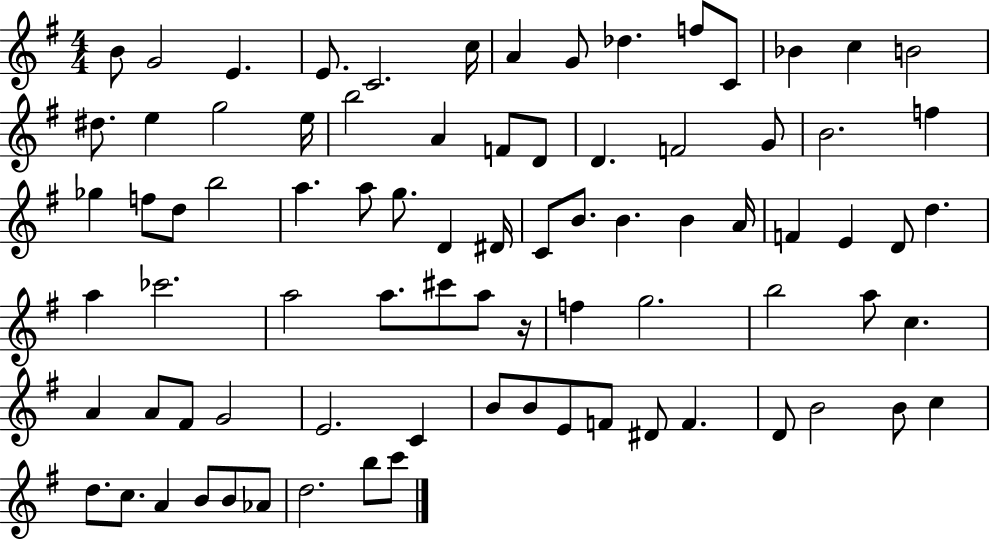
B4/e G4/h E4/q. E4/e. C4/h. C5/s A4/q G4/e Db5/q. F5/e C4/e Bb4/q C5/q B4/h D#5/e. E5/q G5/h E5/s B5/h A4/q F4/e D4/e D4/q. F4/h G4/e B4/h. F5/q Gb5/q F5/e D5/e B5/h A5/q. A5/e G5/e. D4/q D#4/s C4/e B4/e. B4/q. B4/q A4/s F4/q E4/q D4/e D5/q. A5/q Cb6/h. A5/h A5/e. C#6/e A5/e R/s F5/q G5/h. B5/h A5/e C5/q. A4/q A4/e F#4/e G4/h E4/h. C4/q B4/e B4/e E4/e F4/e D#4/e F4/q. D4/e B4/h B4/e C5/q D5/e. C5/e. A4/q B4/e B4/e Ab4/e D5/h. B5/e C6/e